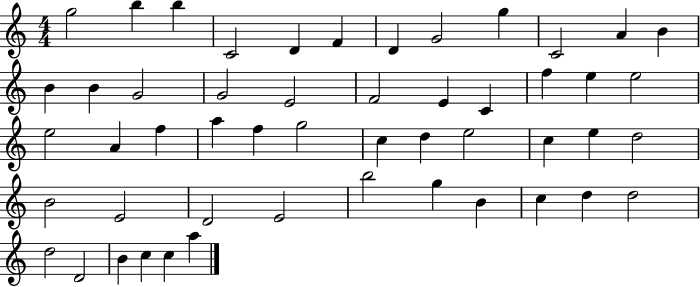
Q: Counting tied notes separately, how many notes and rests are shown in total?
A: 51